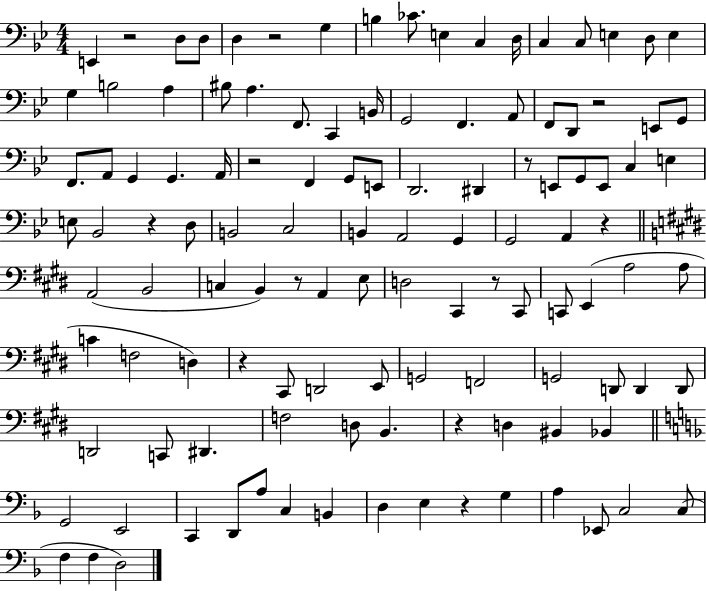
X:1
T:
M:4/4
L:1/8
K:Bb clef=bass
=E,,2 z4 D, D, | D,2 z4 G,2 | =B,2 _C3/2 =E,2 =C,2 D,/2 | C,2 C, =E,2 D, =E,2 |
G,2 =B,4 A,2 | ^B, A,3 F,,3/2 C,,2 =B,,/2 | G,,4 F,,3 A,, | F,, D,, z4 =E,, G,, |
F,,3/2 A,, G,,2 G,,3 A,,/2 | z4 F,,2 G,, =E,, | D,,6 ^D,,2 | z =E,, G,, =E,, C,2 =E,2 |
=E, B,,4 z2 D, | =B,,4 C,4 | =B,,2 A,,4 G,,2 | G,,4 A,,2 z2 ||
K:E clef=bass
(A,,4 B,,4 | =C,2 B,,2) z A,,2 E, | =D,4 C,,2 z C,, | =C,, (E,,2 A,4 A, |
=C2 =F,4 =D,2) | z2 C,, =D,,4 E,, | =G,,4 =F,,4 | =G,,4 =D,, =D,,2 =D,, |
=D,,4 =C,, ^D,,3 | =F,4 =D, B,,3 | z2 =D,2 ^B,,2 _B,,2 ||
K:F clef=bass
G,,4 E,,4 | C,,2 D,, A, C,2 =B,,2 | D,2 E,2 z2 G,2 | A,2 _E,, C,4 (C, |
F,2 F,2 D,4) |]